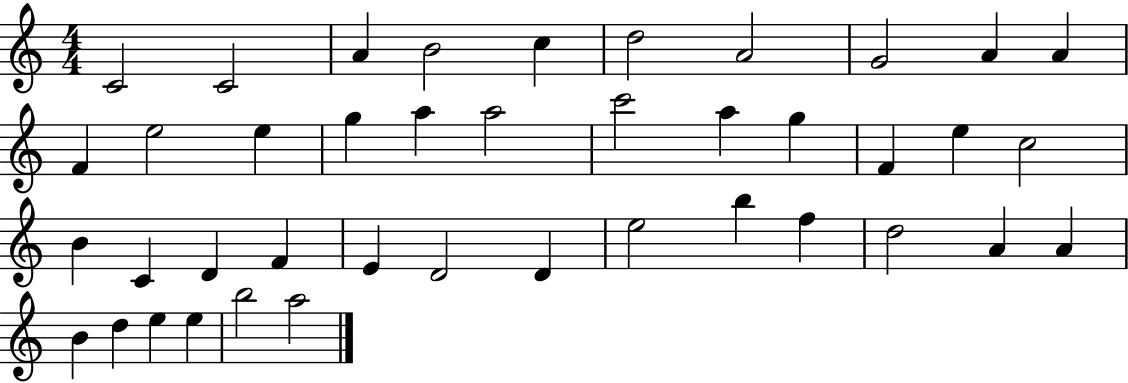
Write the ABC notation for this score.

X:1
T:
M:4/4
L:1/8
K:C
C4 C4 | A2 B4 c2 | d4 A4 | G4 A2 A2 |
F2 e4 e2 | g2 a2 a4 | c'4 a2 g2 | F2 e2 c4 |
B2 C2 D2 F2 | E2 D4 D2 | e4 b2 f2 | d4 A2 A2 |
B2 d2 e2 e2 | b4 a4 |]